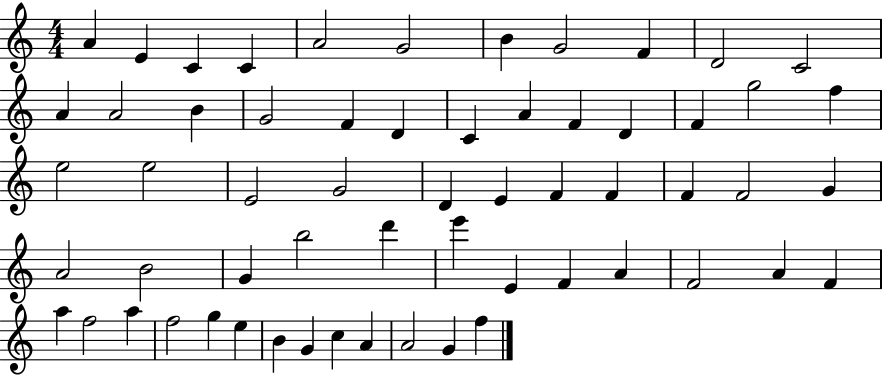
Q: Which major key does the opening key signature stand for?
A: C major